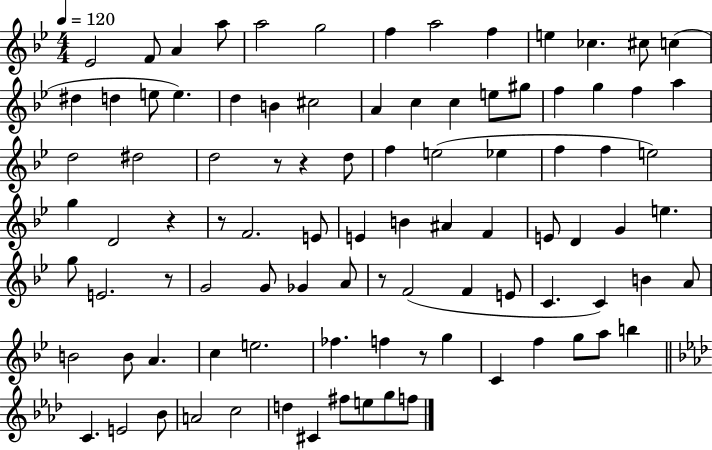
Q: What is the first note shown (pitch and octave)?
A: Eb4